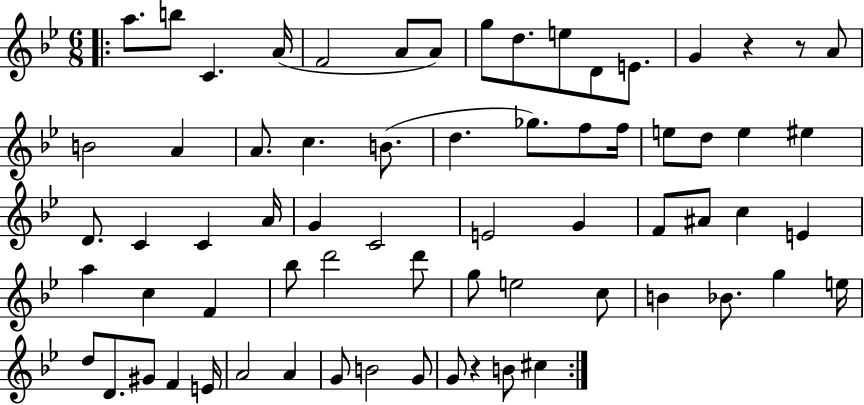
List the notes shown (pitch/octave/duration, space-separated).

A5/e. B5/e C4/q. A4/s F4/h A4/e A4/e G5/e D5/e. E5/e D4/e E4/e. G4/q R/q R/e A4/e B4/h A4/q A4/e. C5/q. B4/e. D5/q. Gb5/e. F5/e F5/s E5/e D5/e E5/q E#5/q D4/e. C4/q C4/q A4/s G4/q C4/h E4/h G4/q F4/e A#4/e C5/q E4/q A5/q C5/q F4/q Bb5/e D6/h D6/e G5/e E5/h C5/e B4/q Bb4/e. G5/q E5/s D5/e D4/e. G#4/e F4/q E4/s A4/h A4/q G4/e B4/h G4/e G4/e R/q B4/e C#5/q